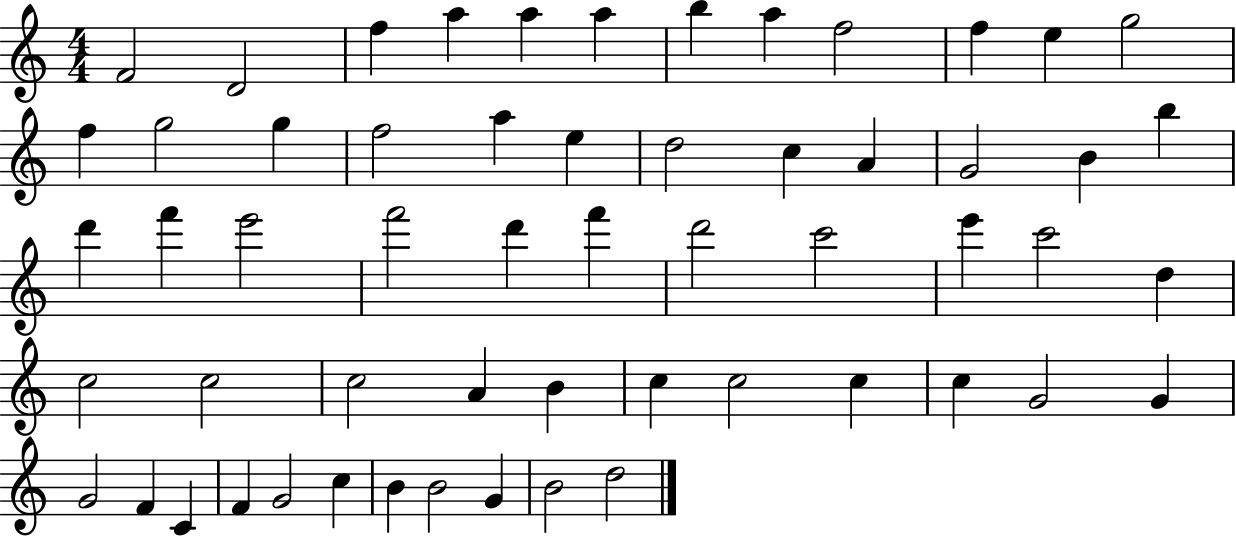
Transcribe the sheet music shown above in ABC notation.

X:1
T:
M:4/4
L:1/8
K:C
F4 D4 | f2 a2 a2 a2 | b2 a2 f4 | f2 e2 g4 |
f2 g4 g2 | f4 a2 e2 | d4 c2 A2 | G4 B2 b2 |
d'2 f'2 e'4 | f'4 d'2 f'2 | d'4 c'4 | e'2 c'4 d2 |
c4 c4 | c4 A2 B2 | c2 c4 c2 | c2 G4 G2 |
G4 F2 C2 | F2 G4 c2 | B2 B4 G2 | B4 d4 |]